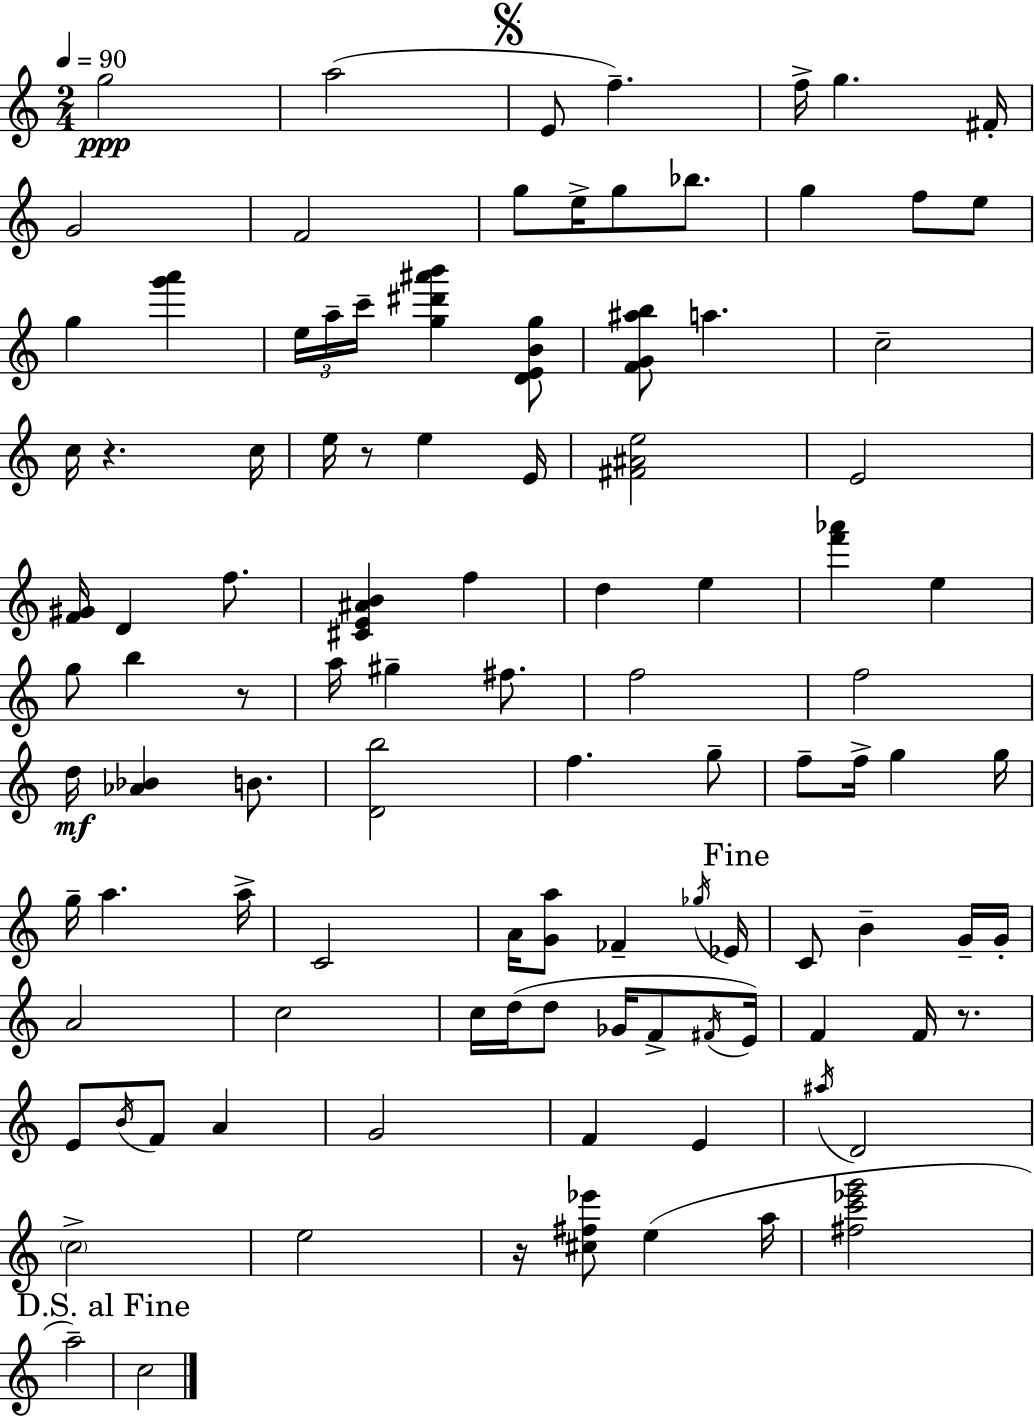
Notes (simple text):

G5/h A5/h E4/e F5/q. F5/s G5/q. F#4/s G4/h F4/h G5/e E5/s G5/e Bb5/e. G5/q F5/e E5/e G5/q [G6,A6]/q 3(E5/s A5/s C6/s) [G5,D#6,A#6,B6]/q [D4,E4,B4,G5]/e [F4,G4,A#5,B5]/e A5/q. C5/h C5/s R/q. C5/s E5/s R/e E5/q E4/s [F#4,A#4,E5]/h E4/h [F4,G#4]/s D4/q F5/e. [C#4,E4,A#4,B4]/q F5/q D5/q E5/q [F6,Ab6]/q E5/q G5/e B5/q R/e A5/s G#5/q F#5/e. F5/h F5/h D5/s [Ab4,Bb4]/q B4/e. [D4,B5]/h F5/q. G5/e F5/e F5/s G5/q G5/s G5/s A5/q. A5/s C4/h A4/s [G4,A5]/e Fb4/q {Gb5/s} Eb4/s C4/e B4/q G4/s G4/s A4/h C5/h C5/s D5/s D5/e Gb4/s F4/e {F#4/s} E4/s F4/q F4/s R/e. E4/e {B4/s} F4/e A4/q G4/h F4/q E4/q {A#5/s} D4/h C5/h E5/h R/s [C#5,F#5,Eb6]/e E5/q A5/s [F#5,C6,Eb6,G6]/h A5/h C5/h